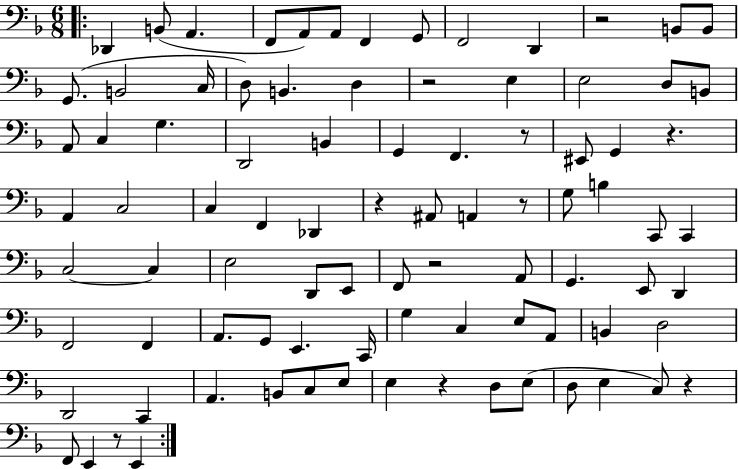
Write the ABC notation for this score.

X:1
T:
M:6/8
L:1/8
K:F clef=bass
|: _D,,2 (=B,, A,,3 | F,, A,,) A,, F,,2 G,, | F,,4 D,,2 | z4 =B,, =B,, |
(G,,3/2 =B,,4 C,/2 | D,) =B,,3 D,2 | z4 E,2 | E,4 D, =B,, |
A,, C,2 G,3 | D,,4 =B,,2 | G,,2 F,,3 z | ^E,, G,,2 z3 |
A,,2 C,4 | C,2 F,,2 _D,,2 | z2 ^A,, =A,,2 z | G, =B,2 C,, C,,2 |
C,4- C,2 | E,4 D,, E,, | F,, z4 A,, | G,,3 E,, D,,2 |
F,,4 F,,2 | A,,3/2 G,, E,,3 C,,/2 | G,2 C,2 E, A,, | =B,,2 D,4 |
D,,4 C,,2 | A,,3 =B,, C, E, | E,2 z2 D, (E, | D, E,2 C,) z2 |
F,, E,,2 z E,,2 :|